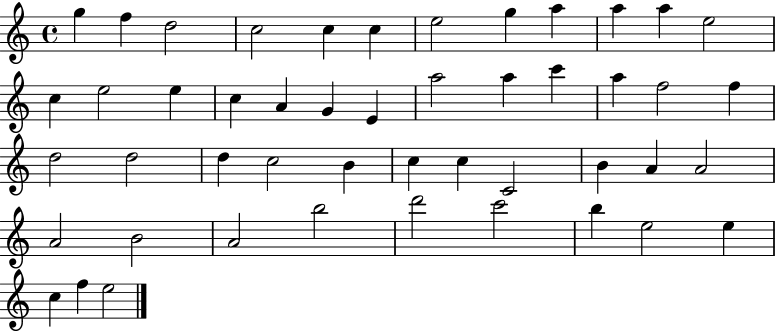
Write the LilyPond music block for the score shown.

{
  \clef treble
  \time 4/4
  \defaultTimeSignature
  \key c \major
  g''4 f''4 d''2 | c''2 c''4 c''4 | e''2 g''4 a''4 | a''4 a''4 e''2 | \break c''4 e''2 e''4 | c''4 a'4 g'4 e'4 | a''2 a''4 c'''4 | a''4 f''2 f''4 | \break d''2 d''2 | d''4 c''2 b'4 | c''4 c''4 c'2 | b'4 a'4 a'2 | \break a'2 b'2 | a'2 b''2 | d'''2 c'''2 | b''4 e''2 e''4 | \break c''4 f''4 e''2 | \bar "|."
}